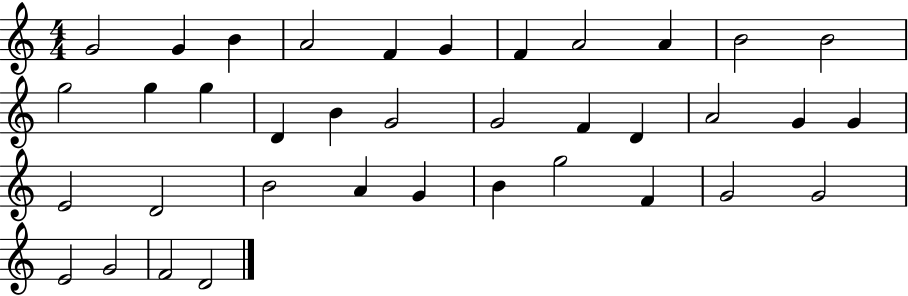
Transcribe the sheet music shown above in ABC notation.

X:1
T:
M:4/4
L:1/8
K:C
G4 G2 B2 | A4 F2 G2 | F2 A4 A2 | B4 B4 |
g4 g2 g2 | D2 B2 G4 | G4 F2 D2 | A4 G2 G2 |
E4 D4 | B4 A2 G2 | B2 g4 F2 | G4 G4 |
E4 G4 | F4 D4 |]